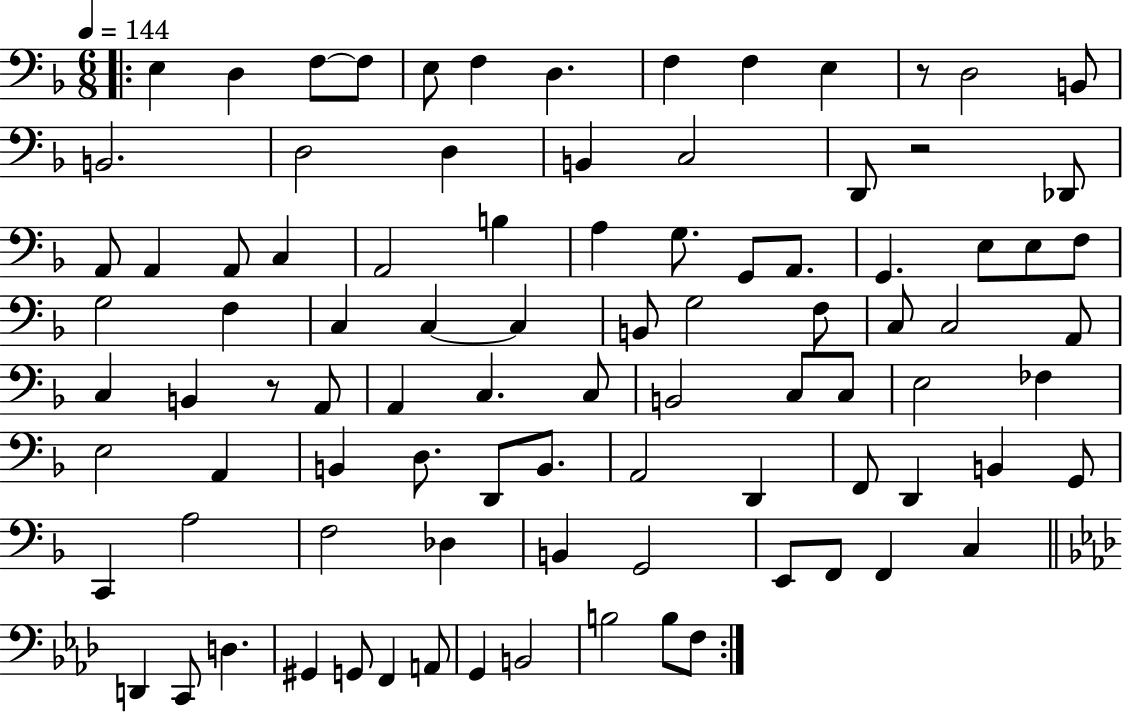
E3/q D3/q F3/e F3/e E3/e F3/q D3/q. F3/q F3/q E3/q R/e D3/h B2/e B2/h. D3/h D3/q B2/q C3/h D2/e R/h Db2/e A2/e A2/q A2/e C3/q A2/h B3/q A3/q G3/e. G2/e A2/e. G2/q. E3/e E3/e F3/e G3/h F3/q C3/q C3/q C3/q B2/e G3/h F3/e C3/e C3/h A2/e C3/q B2/q R/e A2/e A2/q C3/q. C3/e B2/h C3/e C3/e E3/h Fb3/q E3/h A2/q B2/q D3/e. D2/e B2/e. A2/h D2/q F2/e D2/q B2/q G2/e C2/q A3/h F3/h Db3/q B2/q G2/h E2/e F2/e F2/q C3/q D2/q C2/e D3/q. G#2/q G2/e F2/q A2/e G2/q B2/h B3/h B3/e F3/e